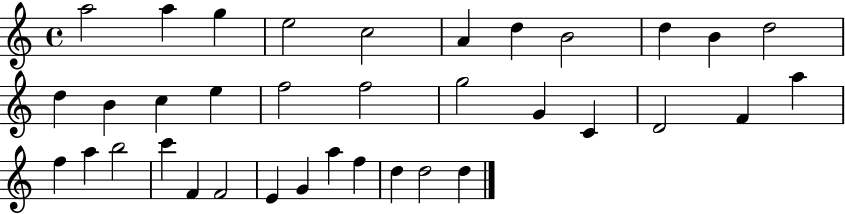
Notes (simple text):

A5/h A5/q G5/q E5/h C5/h A4/q D5/q B4/h D5/q B4/q D5/h D5/q B4/q C5/q E5/q F5/h F5/h G5/h G4/q C4/q D4/h F4/q A5/q F5/q A5/q B5/h C6/q F4/q F4/h E4/q G4/q A5/q F5/q D5/q D5/h D5/q